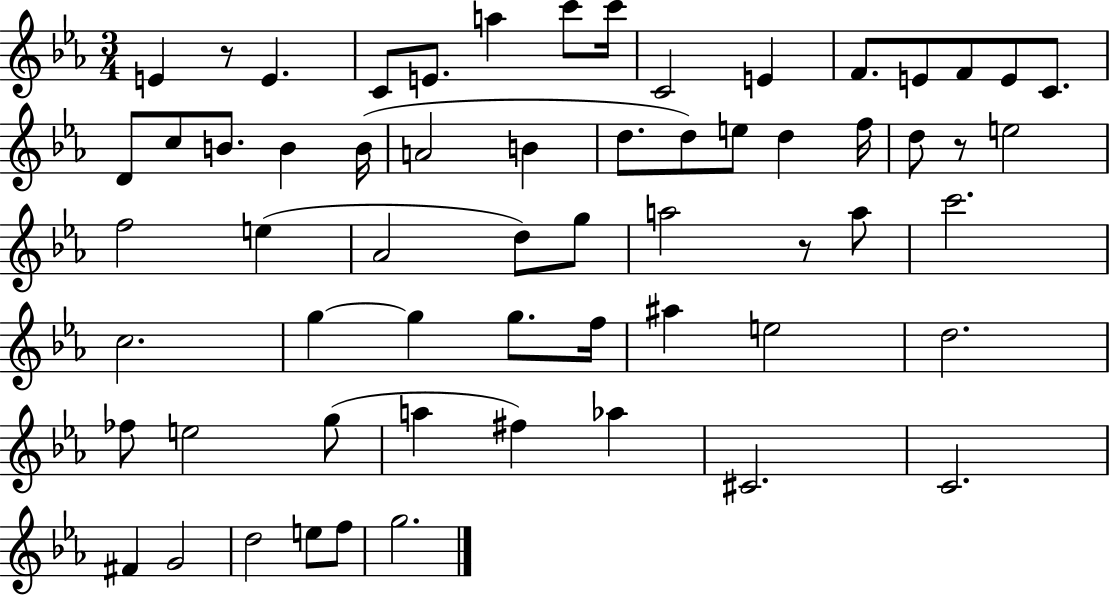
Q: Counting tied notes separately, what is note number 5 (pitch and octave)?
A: A5